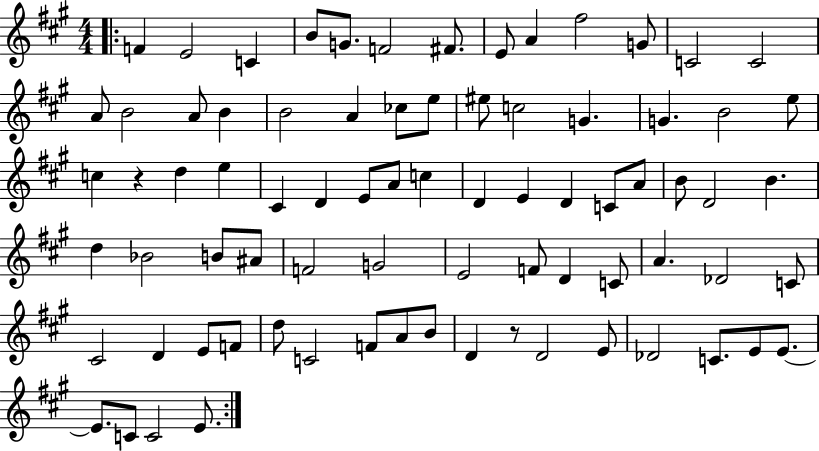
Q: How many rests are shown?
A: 2